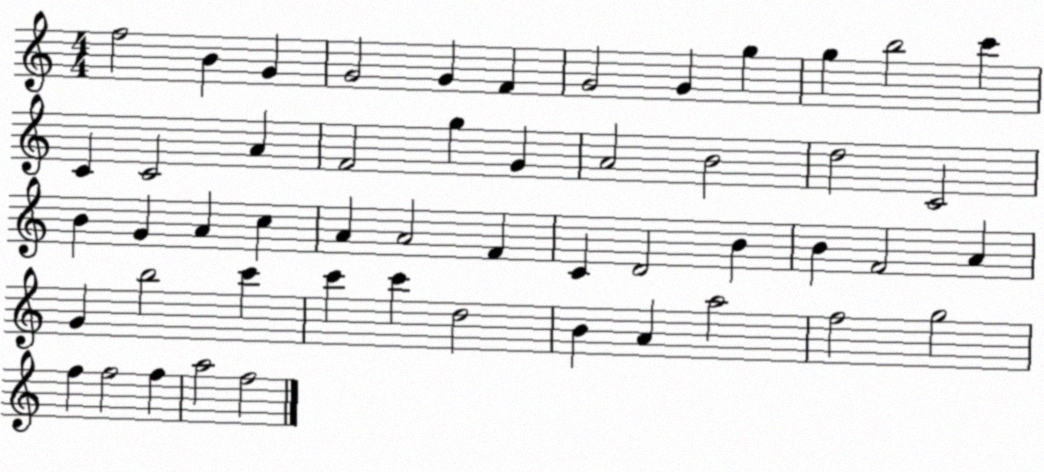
X:1
T:
M:4/4
L:1/8
K:C
f4 B2 G2 | G4 G2 F2 | G4 G2 g2 | g2 b4 c'2 |
C2 C4 A2 | F4 g2 G2 | A4 B4 | d4 C4 |
B2 G2 A2 c2 | A2 A4 F2 | C2 D4 B2 | B2 F4 A2 |
G2 b4 c'2 | c'2 c'2 d4 | B2 A2 a4 | f4 g4 |
f2 f4 f2 | a4 f4 |]